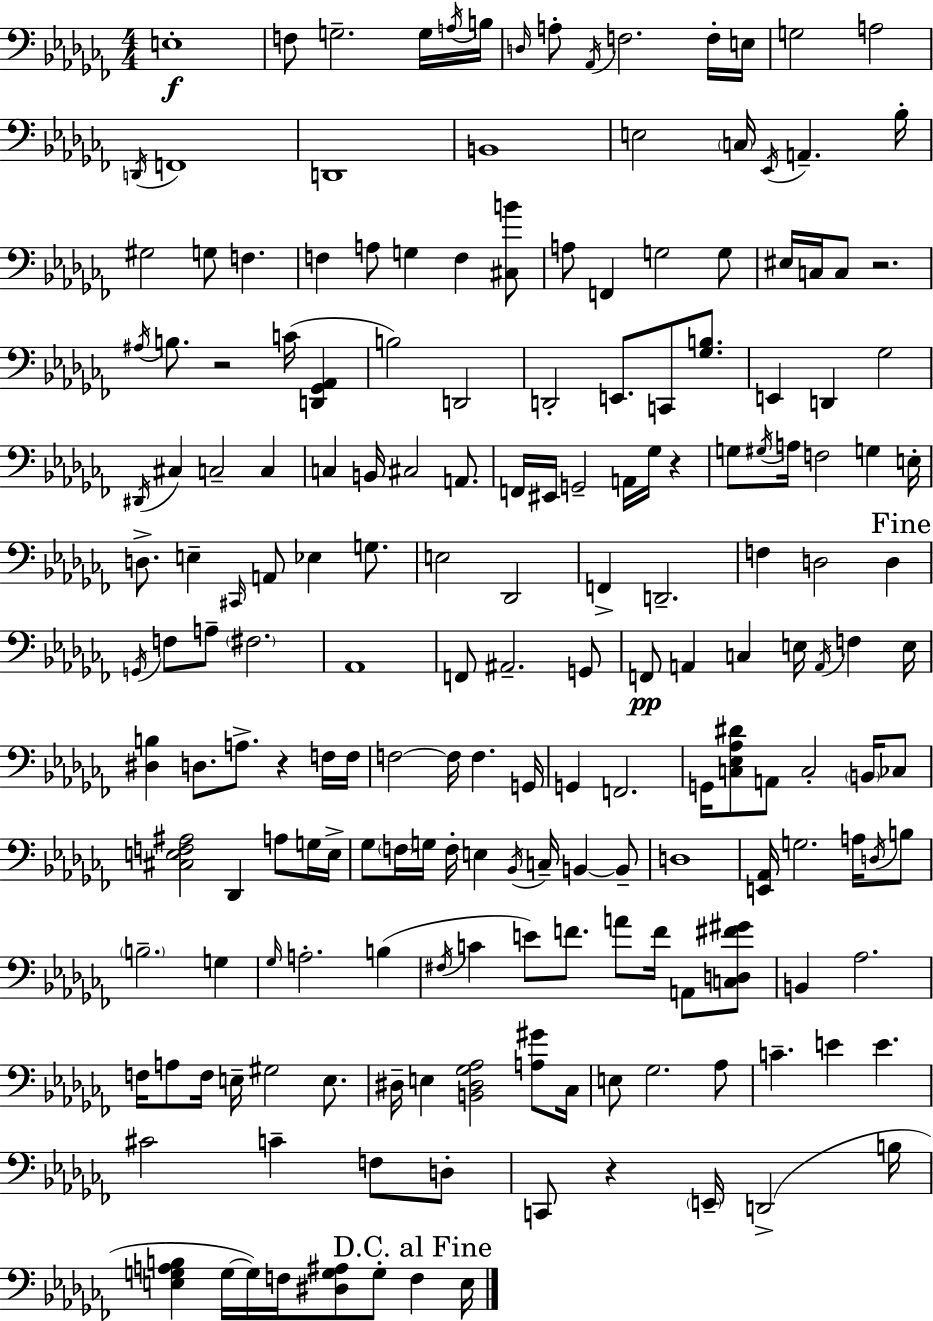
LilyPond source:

{
  \clef bass
  \numericTimeSignature
  \time 4/4
  \key aes \minor
  e1-.\f | f8 g2.-- g16 \acciaccatura { a16 } b16 | \grace { d16 } a8-. \acciaccatura { aes,16 } f2. f16-. e16 | g2 a2 | \break \acciaccatura { d,16 } f,1 | d,1 | b,1 | e2 \parenthesize c16 \acciaccatura { ees,16 } a,4.-- bes16-. | \break gis2 g8 f4. | f4 a8 g4 f4 <cis b'>8 | a8 f,4 g2 g8 | eis16 c16 c8 r2. | \break \acciaccatura { ais16 } b8. r2 c'16( <d, ges, aes,>4 | b2) d,2 | d,2-. e,8. c,8 <ges b>8. | e,4 d,4 ges2 | \break \acciaccatura { dis,16 } cis4 c2-- c4 | c4 b,16 cis2 a,8. | f,16 eis,16 g,2-- a,16 ges16 r4 | g8 \acciaccatura { gis16 } a16 f2 g4 e16-. | \break d8.-> e4-- \grace { cis,16 } a,8 ees4 g8. | e2 des,2 | f,4-> d,2.-- | f4 d2 d4 | \break \once \override Score.RehearsalMark.break-visibility = #begin-of-line-invisible \once \override Score.RehearsalMark.self-alignment-X = #RIGHT \mark "Fine" \acciaccatura { g,16 } f8 a8-- \parenthesize fis2. | aes,1 | f,8 ais,2.-- g,8 | f,8\pp a,4 c4 e16 \acciaccatura { a,16 } f4 e16 | \break <dis b>4 d8. a8.-> r4 f16 f16 | f2~ f16 f4. g,16 | g,4 f,2. | g,16 <c ees aes dis'>8 a,8 c2-. \parenthesize b,16 ces8 | \break <cis e f ais>2 des,4 a8 g16 e16-> | ges8 \parenthesize f16 g16 f16-. e4 \acciaccatura { bes,16 } c16-- b,4~ b,8-- | d1 | <e, aes,>16 g2. a16 \acciaccatura { d16 } b8 | \break \parenthesize b2.-- g4 | \grace { ges16 } a2.-. b4( | \acciaccatura { fis16 } c'4 e'8) f'8. a'8 f'16 a,8 <c d fis' gis'>8 | b,4 aes2. | \break f16 a8 f16 e16-- gis2 e8. | dis16-- e4 <b, dis ges aes>2 <a gis'>8 ces16 | e8 ges2. aes8 | c'4.-- e'4 e'4. | \break cis'2 c'4-- f8 d8-. | c,8 r4 \parenthesize e,16-- d,2->( b16 | <e g a b>4 g16~ g16) f16 <dis g ais>8 g8-. f4 e16 | \once \override Score.RehearsalMark.break-visibility = #begin-of-line-invisible \once \override Score.RehearsalMark.self-alignment-X = #RIGHT \mark "D.C. al Fine" \bar "|."
}